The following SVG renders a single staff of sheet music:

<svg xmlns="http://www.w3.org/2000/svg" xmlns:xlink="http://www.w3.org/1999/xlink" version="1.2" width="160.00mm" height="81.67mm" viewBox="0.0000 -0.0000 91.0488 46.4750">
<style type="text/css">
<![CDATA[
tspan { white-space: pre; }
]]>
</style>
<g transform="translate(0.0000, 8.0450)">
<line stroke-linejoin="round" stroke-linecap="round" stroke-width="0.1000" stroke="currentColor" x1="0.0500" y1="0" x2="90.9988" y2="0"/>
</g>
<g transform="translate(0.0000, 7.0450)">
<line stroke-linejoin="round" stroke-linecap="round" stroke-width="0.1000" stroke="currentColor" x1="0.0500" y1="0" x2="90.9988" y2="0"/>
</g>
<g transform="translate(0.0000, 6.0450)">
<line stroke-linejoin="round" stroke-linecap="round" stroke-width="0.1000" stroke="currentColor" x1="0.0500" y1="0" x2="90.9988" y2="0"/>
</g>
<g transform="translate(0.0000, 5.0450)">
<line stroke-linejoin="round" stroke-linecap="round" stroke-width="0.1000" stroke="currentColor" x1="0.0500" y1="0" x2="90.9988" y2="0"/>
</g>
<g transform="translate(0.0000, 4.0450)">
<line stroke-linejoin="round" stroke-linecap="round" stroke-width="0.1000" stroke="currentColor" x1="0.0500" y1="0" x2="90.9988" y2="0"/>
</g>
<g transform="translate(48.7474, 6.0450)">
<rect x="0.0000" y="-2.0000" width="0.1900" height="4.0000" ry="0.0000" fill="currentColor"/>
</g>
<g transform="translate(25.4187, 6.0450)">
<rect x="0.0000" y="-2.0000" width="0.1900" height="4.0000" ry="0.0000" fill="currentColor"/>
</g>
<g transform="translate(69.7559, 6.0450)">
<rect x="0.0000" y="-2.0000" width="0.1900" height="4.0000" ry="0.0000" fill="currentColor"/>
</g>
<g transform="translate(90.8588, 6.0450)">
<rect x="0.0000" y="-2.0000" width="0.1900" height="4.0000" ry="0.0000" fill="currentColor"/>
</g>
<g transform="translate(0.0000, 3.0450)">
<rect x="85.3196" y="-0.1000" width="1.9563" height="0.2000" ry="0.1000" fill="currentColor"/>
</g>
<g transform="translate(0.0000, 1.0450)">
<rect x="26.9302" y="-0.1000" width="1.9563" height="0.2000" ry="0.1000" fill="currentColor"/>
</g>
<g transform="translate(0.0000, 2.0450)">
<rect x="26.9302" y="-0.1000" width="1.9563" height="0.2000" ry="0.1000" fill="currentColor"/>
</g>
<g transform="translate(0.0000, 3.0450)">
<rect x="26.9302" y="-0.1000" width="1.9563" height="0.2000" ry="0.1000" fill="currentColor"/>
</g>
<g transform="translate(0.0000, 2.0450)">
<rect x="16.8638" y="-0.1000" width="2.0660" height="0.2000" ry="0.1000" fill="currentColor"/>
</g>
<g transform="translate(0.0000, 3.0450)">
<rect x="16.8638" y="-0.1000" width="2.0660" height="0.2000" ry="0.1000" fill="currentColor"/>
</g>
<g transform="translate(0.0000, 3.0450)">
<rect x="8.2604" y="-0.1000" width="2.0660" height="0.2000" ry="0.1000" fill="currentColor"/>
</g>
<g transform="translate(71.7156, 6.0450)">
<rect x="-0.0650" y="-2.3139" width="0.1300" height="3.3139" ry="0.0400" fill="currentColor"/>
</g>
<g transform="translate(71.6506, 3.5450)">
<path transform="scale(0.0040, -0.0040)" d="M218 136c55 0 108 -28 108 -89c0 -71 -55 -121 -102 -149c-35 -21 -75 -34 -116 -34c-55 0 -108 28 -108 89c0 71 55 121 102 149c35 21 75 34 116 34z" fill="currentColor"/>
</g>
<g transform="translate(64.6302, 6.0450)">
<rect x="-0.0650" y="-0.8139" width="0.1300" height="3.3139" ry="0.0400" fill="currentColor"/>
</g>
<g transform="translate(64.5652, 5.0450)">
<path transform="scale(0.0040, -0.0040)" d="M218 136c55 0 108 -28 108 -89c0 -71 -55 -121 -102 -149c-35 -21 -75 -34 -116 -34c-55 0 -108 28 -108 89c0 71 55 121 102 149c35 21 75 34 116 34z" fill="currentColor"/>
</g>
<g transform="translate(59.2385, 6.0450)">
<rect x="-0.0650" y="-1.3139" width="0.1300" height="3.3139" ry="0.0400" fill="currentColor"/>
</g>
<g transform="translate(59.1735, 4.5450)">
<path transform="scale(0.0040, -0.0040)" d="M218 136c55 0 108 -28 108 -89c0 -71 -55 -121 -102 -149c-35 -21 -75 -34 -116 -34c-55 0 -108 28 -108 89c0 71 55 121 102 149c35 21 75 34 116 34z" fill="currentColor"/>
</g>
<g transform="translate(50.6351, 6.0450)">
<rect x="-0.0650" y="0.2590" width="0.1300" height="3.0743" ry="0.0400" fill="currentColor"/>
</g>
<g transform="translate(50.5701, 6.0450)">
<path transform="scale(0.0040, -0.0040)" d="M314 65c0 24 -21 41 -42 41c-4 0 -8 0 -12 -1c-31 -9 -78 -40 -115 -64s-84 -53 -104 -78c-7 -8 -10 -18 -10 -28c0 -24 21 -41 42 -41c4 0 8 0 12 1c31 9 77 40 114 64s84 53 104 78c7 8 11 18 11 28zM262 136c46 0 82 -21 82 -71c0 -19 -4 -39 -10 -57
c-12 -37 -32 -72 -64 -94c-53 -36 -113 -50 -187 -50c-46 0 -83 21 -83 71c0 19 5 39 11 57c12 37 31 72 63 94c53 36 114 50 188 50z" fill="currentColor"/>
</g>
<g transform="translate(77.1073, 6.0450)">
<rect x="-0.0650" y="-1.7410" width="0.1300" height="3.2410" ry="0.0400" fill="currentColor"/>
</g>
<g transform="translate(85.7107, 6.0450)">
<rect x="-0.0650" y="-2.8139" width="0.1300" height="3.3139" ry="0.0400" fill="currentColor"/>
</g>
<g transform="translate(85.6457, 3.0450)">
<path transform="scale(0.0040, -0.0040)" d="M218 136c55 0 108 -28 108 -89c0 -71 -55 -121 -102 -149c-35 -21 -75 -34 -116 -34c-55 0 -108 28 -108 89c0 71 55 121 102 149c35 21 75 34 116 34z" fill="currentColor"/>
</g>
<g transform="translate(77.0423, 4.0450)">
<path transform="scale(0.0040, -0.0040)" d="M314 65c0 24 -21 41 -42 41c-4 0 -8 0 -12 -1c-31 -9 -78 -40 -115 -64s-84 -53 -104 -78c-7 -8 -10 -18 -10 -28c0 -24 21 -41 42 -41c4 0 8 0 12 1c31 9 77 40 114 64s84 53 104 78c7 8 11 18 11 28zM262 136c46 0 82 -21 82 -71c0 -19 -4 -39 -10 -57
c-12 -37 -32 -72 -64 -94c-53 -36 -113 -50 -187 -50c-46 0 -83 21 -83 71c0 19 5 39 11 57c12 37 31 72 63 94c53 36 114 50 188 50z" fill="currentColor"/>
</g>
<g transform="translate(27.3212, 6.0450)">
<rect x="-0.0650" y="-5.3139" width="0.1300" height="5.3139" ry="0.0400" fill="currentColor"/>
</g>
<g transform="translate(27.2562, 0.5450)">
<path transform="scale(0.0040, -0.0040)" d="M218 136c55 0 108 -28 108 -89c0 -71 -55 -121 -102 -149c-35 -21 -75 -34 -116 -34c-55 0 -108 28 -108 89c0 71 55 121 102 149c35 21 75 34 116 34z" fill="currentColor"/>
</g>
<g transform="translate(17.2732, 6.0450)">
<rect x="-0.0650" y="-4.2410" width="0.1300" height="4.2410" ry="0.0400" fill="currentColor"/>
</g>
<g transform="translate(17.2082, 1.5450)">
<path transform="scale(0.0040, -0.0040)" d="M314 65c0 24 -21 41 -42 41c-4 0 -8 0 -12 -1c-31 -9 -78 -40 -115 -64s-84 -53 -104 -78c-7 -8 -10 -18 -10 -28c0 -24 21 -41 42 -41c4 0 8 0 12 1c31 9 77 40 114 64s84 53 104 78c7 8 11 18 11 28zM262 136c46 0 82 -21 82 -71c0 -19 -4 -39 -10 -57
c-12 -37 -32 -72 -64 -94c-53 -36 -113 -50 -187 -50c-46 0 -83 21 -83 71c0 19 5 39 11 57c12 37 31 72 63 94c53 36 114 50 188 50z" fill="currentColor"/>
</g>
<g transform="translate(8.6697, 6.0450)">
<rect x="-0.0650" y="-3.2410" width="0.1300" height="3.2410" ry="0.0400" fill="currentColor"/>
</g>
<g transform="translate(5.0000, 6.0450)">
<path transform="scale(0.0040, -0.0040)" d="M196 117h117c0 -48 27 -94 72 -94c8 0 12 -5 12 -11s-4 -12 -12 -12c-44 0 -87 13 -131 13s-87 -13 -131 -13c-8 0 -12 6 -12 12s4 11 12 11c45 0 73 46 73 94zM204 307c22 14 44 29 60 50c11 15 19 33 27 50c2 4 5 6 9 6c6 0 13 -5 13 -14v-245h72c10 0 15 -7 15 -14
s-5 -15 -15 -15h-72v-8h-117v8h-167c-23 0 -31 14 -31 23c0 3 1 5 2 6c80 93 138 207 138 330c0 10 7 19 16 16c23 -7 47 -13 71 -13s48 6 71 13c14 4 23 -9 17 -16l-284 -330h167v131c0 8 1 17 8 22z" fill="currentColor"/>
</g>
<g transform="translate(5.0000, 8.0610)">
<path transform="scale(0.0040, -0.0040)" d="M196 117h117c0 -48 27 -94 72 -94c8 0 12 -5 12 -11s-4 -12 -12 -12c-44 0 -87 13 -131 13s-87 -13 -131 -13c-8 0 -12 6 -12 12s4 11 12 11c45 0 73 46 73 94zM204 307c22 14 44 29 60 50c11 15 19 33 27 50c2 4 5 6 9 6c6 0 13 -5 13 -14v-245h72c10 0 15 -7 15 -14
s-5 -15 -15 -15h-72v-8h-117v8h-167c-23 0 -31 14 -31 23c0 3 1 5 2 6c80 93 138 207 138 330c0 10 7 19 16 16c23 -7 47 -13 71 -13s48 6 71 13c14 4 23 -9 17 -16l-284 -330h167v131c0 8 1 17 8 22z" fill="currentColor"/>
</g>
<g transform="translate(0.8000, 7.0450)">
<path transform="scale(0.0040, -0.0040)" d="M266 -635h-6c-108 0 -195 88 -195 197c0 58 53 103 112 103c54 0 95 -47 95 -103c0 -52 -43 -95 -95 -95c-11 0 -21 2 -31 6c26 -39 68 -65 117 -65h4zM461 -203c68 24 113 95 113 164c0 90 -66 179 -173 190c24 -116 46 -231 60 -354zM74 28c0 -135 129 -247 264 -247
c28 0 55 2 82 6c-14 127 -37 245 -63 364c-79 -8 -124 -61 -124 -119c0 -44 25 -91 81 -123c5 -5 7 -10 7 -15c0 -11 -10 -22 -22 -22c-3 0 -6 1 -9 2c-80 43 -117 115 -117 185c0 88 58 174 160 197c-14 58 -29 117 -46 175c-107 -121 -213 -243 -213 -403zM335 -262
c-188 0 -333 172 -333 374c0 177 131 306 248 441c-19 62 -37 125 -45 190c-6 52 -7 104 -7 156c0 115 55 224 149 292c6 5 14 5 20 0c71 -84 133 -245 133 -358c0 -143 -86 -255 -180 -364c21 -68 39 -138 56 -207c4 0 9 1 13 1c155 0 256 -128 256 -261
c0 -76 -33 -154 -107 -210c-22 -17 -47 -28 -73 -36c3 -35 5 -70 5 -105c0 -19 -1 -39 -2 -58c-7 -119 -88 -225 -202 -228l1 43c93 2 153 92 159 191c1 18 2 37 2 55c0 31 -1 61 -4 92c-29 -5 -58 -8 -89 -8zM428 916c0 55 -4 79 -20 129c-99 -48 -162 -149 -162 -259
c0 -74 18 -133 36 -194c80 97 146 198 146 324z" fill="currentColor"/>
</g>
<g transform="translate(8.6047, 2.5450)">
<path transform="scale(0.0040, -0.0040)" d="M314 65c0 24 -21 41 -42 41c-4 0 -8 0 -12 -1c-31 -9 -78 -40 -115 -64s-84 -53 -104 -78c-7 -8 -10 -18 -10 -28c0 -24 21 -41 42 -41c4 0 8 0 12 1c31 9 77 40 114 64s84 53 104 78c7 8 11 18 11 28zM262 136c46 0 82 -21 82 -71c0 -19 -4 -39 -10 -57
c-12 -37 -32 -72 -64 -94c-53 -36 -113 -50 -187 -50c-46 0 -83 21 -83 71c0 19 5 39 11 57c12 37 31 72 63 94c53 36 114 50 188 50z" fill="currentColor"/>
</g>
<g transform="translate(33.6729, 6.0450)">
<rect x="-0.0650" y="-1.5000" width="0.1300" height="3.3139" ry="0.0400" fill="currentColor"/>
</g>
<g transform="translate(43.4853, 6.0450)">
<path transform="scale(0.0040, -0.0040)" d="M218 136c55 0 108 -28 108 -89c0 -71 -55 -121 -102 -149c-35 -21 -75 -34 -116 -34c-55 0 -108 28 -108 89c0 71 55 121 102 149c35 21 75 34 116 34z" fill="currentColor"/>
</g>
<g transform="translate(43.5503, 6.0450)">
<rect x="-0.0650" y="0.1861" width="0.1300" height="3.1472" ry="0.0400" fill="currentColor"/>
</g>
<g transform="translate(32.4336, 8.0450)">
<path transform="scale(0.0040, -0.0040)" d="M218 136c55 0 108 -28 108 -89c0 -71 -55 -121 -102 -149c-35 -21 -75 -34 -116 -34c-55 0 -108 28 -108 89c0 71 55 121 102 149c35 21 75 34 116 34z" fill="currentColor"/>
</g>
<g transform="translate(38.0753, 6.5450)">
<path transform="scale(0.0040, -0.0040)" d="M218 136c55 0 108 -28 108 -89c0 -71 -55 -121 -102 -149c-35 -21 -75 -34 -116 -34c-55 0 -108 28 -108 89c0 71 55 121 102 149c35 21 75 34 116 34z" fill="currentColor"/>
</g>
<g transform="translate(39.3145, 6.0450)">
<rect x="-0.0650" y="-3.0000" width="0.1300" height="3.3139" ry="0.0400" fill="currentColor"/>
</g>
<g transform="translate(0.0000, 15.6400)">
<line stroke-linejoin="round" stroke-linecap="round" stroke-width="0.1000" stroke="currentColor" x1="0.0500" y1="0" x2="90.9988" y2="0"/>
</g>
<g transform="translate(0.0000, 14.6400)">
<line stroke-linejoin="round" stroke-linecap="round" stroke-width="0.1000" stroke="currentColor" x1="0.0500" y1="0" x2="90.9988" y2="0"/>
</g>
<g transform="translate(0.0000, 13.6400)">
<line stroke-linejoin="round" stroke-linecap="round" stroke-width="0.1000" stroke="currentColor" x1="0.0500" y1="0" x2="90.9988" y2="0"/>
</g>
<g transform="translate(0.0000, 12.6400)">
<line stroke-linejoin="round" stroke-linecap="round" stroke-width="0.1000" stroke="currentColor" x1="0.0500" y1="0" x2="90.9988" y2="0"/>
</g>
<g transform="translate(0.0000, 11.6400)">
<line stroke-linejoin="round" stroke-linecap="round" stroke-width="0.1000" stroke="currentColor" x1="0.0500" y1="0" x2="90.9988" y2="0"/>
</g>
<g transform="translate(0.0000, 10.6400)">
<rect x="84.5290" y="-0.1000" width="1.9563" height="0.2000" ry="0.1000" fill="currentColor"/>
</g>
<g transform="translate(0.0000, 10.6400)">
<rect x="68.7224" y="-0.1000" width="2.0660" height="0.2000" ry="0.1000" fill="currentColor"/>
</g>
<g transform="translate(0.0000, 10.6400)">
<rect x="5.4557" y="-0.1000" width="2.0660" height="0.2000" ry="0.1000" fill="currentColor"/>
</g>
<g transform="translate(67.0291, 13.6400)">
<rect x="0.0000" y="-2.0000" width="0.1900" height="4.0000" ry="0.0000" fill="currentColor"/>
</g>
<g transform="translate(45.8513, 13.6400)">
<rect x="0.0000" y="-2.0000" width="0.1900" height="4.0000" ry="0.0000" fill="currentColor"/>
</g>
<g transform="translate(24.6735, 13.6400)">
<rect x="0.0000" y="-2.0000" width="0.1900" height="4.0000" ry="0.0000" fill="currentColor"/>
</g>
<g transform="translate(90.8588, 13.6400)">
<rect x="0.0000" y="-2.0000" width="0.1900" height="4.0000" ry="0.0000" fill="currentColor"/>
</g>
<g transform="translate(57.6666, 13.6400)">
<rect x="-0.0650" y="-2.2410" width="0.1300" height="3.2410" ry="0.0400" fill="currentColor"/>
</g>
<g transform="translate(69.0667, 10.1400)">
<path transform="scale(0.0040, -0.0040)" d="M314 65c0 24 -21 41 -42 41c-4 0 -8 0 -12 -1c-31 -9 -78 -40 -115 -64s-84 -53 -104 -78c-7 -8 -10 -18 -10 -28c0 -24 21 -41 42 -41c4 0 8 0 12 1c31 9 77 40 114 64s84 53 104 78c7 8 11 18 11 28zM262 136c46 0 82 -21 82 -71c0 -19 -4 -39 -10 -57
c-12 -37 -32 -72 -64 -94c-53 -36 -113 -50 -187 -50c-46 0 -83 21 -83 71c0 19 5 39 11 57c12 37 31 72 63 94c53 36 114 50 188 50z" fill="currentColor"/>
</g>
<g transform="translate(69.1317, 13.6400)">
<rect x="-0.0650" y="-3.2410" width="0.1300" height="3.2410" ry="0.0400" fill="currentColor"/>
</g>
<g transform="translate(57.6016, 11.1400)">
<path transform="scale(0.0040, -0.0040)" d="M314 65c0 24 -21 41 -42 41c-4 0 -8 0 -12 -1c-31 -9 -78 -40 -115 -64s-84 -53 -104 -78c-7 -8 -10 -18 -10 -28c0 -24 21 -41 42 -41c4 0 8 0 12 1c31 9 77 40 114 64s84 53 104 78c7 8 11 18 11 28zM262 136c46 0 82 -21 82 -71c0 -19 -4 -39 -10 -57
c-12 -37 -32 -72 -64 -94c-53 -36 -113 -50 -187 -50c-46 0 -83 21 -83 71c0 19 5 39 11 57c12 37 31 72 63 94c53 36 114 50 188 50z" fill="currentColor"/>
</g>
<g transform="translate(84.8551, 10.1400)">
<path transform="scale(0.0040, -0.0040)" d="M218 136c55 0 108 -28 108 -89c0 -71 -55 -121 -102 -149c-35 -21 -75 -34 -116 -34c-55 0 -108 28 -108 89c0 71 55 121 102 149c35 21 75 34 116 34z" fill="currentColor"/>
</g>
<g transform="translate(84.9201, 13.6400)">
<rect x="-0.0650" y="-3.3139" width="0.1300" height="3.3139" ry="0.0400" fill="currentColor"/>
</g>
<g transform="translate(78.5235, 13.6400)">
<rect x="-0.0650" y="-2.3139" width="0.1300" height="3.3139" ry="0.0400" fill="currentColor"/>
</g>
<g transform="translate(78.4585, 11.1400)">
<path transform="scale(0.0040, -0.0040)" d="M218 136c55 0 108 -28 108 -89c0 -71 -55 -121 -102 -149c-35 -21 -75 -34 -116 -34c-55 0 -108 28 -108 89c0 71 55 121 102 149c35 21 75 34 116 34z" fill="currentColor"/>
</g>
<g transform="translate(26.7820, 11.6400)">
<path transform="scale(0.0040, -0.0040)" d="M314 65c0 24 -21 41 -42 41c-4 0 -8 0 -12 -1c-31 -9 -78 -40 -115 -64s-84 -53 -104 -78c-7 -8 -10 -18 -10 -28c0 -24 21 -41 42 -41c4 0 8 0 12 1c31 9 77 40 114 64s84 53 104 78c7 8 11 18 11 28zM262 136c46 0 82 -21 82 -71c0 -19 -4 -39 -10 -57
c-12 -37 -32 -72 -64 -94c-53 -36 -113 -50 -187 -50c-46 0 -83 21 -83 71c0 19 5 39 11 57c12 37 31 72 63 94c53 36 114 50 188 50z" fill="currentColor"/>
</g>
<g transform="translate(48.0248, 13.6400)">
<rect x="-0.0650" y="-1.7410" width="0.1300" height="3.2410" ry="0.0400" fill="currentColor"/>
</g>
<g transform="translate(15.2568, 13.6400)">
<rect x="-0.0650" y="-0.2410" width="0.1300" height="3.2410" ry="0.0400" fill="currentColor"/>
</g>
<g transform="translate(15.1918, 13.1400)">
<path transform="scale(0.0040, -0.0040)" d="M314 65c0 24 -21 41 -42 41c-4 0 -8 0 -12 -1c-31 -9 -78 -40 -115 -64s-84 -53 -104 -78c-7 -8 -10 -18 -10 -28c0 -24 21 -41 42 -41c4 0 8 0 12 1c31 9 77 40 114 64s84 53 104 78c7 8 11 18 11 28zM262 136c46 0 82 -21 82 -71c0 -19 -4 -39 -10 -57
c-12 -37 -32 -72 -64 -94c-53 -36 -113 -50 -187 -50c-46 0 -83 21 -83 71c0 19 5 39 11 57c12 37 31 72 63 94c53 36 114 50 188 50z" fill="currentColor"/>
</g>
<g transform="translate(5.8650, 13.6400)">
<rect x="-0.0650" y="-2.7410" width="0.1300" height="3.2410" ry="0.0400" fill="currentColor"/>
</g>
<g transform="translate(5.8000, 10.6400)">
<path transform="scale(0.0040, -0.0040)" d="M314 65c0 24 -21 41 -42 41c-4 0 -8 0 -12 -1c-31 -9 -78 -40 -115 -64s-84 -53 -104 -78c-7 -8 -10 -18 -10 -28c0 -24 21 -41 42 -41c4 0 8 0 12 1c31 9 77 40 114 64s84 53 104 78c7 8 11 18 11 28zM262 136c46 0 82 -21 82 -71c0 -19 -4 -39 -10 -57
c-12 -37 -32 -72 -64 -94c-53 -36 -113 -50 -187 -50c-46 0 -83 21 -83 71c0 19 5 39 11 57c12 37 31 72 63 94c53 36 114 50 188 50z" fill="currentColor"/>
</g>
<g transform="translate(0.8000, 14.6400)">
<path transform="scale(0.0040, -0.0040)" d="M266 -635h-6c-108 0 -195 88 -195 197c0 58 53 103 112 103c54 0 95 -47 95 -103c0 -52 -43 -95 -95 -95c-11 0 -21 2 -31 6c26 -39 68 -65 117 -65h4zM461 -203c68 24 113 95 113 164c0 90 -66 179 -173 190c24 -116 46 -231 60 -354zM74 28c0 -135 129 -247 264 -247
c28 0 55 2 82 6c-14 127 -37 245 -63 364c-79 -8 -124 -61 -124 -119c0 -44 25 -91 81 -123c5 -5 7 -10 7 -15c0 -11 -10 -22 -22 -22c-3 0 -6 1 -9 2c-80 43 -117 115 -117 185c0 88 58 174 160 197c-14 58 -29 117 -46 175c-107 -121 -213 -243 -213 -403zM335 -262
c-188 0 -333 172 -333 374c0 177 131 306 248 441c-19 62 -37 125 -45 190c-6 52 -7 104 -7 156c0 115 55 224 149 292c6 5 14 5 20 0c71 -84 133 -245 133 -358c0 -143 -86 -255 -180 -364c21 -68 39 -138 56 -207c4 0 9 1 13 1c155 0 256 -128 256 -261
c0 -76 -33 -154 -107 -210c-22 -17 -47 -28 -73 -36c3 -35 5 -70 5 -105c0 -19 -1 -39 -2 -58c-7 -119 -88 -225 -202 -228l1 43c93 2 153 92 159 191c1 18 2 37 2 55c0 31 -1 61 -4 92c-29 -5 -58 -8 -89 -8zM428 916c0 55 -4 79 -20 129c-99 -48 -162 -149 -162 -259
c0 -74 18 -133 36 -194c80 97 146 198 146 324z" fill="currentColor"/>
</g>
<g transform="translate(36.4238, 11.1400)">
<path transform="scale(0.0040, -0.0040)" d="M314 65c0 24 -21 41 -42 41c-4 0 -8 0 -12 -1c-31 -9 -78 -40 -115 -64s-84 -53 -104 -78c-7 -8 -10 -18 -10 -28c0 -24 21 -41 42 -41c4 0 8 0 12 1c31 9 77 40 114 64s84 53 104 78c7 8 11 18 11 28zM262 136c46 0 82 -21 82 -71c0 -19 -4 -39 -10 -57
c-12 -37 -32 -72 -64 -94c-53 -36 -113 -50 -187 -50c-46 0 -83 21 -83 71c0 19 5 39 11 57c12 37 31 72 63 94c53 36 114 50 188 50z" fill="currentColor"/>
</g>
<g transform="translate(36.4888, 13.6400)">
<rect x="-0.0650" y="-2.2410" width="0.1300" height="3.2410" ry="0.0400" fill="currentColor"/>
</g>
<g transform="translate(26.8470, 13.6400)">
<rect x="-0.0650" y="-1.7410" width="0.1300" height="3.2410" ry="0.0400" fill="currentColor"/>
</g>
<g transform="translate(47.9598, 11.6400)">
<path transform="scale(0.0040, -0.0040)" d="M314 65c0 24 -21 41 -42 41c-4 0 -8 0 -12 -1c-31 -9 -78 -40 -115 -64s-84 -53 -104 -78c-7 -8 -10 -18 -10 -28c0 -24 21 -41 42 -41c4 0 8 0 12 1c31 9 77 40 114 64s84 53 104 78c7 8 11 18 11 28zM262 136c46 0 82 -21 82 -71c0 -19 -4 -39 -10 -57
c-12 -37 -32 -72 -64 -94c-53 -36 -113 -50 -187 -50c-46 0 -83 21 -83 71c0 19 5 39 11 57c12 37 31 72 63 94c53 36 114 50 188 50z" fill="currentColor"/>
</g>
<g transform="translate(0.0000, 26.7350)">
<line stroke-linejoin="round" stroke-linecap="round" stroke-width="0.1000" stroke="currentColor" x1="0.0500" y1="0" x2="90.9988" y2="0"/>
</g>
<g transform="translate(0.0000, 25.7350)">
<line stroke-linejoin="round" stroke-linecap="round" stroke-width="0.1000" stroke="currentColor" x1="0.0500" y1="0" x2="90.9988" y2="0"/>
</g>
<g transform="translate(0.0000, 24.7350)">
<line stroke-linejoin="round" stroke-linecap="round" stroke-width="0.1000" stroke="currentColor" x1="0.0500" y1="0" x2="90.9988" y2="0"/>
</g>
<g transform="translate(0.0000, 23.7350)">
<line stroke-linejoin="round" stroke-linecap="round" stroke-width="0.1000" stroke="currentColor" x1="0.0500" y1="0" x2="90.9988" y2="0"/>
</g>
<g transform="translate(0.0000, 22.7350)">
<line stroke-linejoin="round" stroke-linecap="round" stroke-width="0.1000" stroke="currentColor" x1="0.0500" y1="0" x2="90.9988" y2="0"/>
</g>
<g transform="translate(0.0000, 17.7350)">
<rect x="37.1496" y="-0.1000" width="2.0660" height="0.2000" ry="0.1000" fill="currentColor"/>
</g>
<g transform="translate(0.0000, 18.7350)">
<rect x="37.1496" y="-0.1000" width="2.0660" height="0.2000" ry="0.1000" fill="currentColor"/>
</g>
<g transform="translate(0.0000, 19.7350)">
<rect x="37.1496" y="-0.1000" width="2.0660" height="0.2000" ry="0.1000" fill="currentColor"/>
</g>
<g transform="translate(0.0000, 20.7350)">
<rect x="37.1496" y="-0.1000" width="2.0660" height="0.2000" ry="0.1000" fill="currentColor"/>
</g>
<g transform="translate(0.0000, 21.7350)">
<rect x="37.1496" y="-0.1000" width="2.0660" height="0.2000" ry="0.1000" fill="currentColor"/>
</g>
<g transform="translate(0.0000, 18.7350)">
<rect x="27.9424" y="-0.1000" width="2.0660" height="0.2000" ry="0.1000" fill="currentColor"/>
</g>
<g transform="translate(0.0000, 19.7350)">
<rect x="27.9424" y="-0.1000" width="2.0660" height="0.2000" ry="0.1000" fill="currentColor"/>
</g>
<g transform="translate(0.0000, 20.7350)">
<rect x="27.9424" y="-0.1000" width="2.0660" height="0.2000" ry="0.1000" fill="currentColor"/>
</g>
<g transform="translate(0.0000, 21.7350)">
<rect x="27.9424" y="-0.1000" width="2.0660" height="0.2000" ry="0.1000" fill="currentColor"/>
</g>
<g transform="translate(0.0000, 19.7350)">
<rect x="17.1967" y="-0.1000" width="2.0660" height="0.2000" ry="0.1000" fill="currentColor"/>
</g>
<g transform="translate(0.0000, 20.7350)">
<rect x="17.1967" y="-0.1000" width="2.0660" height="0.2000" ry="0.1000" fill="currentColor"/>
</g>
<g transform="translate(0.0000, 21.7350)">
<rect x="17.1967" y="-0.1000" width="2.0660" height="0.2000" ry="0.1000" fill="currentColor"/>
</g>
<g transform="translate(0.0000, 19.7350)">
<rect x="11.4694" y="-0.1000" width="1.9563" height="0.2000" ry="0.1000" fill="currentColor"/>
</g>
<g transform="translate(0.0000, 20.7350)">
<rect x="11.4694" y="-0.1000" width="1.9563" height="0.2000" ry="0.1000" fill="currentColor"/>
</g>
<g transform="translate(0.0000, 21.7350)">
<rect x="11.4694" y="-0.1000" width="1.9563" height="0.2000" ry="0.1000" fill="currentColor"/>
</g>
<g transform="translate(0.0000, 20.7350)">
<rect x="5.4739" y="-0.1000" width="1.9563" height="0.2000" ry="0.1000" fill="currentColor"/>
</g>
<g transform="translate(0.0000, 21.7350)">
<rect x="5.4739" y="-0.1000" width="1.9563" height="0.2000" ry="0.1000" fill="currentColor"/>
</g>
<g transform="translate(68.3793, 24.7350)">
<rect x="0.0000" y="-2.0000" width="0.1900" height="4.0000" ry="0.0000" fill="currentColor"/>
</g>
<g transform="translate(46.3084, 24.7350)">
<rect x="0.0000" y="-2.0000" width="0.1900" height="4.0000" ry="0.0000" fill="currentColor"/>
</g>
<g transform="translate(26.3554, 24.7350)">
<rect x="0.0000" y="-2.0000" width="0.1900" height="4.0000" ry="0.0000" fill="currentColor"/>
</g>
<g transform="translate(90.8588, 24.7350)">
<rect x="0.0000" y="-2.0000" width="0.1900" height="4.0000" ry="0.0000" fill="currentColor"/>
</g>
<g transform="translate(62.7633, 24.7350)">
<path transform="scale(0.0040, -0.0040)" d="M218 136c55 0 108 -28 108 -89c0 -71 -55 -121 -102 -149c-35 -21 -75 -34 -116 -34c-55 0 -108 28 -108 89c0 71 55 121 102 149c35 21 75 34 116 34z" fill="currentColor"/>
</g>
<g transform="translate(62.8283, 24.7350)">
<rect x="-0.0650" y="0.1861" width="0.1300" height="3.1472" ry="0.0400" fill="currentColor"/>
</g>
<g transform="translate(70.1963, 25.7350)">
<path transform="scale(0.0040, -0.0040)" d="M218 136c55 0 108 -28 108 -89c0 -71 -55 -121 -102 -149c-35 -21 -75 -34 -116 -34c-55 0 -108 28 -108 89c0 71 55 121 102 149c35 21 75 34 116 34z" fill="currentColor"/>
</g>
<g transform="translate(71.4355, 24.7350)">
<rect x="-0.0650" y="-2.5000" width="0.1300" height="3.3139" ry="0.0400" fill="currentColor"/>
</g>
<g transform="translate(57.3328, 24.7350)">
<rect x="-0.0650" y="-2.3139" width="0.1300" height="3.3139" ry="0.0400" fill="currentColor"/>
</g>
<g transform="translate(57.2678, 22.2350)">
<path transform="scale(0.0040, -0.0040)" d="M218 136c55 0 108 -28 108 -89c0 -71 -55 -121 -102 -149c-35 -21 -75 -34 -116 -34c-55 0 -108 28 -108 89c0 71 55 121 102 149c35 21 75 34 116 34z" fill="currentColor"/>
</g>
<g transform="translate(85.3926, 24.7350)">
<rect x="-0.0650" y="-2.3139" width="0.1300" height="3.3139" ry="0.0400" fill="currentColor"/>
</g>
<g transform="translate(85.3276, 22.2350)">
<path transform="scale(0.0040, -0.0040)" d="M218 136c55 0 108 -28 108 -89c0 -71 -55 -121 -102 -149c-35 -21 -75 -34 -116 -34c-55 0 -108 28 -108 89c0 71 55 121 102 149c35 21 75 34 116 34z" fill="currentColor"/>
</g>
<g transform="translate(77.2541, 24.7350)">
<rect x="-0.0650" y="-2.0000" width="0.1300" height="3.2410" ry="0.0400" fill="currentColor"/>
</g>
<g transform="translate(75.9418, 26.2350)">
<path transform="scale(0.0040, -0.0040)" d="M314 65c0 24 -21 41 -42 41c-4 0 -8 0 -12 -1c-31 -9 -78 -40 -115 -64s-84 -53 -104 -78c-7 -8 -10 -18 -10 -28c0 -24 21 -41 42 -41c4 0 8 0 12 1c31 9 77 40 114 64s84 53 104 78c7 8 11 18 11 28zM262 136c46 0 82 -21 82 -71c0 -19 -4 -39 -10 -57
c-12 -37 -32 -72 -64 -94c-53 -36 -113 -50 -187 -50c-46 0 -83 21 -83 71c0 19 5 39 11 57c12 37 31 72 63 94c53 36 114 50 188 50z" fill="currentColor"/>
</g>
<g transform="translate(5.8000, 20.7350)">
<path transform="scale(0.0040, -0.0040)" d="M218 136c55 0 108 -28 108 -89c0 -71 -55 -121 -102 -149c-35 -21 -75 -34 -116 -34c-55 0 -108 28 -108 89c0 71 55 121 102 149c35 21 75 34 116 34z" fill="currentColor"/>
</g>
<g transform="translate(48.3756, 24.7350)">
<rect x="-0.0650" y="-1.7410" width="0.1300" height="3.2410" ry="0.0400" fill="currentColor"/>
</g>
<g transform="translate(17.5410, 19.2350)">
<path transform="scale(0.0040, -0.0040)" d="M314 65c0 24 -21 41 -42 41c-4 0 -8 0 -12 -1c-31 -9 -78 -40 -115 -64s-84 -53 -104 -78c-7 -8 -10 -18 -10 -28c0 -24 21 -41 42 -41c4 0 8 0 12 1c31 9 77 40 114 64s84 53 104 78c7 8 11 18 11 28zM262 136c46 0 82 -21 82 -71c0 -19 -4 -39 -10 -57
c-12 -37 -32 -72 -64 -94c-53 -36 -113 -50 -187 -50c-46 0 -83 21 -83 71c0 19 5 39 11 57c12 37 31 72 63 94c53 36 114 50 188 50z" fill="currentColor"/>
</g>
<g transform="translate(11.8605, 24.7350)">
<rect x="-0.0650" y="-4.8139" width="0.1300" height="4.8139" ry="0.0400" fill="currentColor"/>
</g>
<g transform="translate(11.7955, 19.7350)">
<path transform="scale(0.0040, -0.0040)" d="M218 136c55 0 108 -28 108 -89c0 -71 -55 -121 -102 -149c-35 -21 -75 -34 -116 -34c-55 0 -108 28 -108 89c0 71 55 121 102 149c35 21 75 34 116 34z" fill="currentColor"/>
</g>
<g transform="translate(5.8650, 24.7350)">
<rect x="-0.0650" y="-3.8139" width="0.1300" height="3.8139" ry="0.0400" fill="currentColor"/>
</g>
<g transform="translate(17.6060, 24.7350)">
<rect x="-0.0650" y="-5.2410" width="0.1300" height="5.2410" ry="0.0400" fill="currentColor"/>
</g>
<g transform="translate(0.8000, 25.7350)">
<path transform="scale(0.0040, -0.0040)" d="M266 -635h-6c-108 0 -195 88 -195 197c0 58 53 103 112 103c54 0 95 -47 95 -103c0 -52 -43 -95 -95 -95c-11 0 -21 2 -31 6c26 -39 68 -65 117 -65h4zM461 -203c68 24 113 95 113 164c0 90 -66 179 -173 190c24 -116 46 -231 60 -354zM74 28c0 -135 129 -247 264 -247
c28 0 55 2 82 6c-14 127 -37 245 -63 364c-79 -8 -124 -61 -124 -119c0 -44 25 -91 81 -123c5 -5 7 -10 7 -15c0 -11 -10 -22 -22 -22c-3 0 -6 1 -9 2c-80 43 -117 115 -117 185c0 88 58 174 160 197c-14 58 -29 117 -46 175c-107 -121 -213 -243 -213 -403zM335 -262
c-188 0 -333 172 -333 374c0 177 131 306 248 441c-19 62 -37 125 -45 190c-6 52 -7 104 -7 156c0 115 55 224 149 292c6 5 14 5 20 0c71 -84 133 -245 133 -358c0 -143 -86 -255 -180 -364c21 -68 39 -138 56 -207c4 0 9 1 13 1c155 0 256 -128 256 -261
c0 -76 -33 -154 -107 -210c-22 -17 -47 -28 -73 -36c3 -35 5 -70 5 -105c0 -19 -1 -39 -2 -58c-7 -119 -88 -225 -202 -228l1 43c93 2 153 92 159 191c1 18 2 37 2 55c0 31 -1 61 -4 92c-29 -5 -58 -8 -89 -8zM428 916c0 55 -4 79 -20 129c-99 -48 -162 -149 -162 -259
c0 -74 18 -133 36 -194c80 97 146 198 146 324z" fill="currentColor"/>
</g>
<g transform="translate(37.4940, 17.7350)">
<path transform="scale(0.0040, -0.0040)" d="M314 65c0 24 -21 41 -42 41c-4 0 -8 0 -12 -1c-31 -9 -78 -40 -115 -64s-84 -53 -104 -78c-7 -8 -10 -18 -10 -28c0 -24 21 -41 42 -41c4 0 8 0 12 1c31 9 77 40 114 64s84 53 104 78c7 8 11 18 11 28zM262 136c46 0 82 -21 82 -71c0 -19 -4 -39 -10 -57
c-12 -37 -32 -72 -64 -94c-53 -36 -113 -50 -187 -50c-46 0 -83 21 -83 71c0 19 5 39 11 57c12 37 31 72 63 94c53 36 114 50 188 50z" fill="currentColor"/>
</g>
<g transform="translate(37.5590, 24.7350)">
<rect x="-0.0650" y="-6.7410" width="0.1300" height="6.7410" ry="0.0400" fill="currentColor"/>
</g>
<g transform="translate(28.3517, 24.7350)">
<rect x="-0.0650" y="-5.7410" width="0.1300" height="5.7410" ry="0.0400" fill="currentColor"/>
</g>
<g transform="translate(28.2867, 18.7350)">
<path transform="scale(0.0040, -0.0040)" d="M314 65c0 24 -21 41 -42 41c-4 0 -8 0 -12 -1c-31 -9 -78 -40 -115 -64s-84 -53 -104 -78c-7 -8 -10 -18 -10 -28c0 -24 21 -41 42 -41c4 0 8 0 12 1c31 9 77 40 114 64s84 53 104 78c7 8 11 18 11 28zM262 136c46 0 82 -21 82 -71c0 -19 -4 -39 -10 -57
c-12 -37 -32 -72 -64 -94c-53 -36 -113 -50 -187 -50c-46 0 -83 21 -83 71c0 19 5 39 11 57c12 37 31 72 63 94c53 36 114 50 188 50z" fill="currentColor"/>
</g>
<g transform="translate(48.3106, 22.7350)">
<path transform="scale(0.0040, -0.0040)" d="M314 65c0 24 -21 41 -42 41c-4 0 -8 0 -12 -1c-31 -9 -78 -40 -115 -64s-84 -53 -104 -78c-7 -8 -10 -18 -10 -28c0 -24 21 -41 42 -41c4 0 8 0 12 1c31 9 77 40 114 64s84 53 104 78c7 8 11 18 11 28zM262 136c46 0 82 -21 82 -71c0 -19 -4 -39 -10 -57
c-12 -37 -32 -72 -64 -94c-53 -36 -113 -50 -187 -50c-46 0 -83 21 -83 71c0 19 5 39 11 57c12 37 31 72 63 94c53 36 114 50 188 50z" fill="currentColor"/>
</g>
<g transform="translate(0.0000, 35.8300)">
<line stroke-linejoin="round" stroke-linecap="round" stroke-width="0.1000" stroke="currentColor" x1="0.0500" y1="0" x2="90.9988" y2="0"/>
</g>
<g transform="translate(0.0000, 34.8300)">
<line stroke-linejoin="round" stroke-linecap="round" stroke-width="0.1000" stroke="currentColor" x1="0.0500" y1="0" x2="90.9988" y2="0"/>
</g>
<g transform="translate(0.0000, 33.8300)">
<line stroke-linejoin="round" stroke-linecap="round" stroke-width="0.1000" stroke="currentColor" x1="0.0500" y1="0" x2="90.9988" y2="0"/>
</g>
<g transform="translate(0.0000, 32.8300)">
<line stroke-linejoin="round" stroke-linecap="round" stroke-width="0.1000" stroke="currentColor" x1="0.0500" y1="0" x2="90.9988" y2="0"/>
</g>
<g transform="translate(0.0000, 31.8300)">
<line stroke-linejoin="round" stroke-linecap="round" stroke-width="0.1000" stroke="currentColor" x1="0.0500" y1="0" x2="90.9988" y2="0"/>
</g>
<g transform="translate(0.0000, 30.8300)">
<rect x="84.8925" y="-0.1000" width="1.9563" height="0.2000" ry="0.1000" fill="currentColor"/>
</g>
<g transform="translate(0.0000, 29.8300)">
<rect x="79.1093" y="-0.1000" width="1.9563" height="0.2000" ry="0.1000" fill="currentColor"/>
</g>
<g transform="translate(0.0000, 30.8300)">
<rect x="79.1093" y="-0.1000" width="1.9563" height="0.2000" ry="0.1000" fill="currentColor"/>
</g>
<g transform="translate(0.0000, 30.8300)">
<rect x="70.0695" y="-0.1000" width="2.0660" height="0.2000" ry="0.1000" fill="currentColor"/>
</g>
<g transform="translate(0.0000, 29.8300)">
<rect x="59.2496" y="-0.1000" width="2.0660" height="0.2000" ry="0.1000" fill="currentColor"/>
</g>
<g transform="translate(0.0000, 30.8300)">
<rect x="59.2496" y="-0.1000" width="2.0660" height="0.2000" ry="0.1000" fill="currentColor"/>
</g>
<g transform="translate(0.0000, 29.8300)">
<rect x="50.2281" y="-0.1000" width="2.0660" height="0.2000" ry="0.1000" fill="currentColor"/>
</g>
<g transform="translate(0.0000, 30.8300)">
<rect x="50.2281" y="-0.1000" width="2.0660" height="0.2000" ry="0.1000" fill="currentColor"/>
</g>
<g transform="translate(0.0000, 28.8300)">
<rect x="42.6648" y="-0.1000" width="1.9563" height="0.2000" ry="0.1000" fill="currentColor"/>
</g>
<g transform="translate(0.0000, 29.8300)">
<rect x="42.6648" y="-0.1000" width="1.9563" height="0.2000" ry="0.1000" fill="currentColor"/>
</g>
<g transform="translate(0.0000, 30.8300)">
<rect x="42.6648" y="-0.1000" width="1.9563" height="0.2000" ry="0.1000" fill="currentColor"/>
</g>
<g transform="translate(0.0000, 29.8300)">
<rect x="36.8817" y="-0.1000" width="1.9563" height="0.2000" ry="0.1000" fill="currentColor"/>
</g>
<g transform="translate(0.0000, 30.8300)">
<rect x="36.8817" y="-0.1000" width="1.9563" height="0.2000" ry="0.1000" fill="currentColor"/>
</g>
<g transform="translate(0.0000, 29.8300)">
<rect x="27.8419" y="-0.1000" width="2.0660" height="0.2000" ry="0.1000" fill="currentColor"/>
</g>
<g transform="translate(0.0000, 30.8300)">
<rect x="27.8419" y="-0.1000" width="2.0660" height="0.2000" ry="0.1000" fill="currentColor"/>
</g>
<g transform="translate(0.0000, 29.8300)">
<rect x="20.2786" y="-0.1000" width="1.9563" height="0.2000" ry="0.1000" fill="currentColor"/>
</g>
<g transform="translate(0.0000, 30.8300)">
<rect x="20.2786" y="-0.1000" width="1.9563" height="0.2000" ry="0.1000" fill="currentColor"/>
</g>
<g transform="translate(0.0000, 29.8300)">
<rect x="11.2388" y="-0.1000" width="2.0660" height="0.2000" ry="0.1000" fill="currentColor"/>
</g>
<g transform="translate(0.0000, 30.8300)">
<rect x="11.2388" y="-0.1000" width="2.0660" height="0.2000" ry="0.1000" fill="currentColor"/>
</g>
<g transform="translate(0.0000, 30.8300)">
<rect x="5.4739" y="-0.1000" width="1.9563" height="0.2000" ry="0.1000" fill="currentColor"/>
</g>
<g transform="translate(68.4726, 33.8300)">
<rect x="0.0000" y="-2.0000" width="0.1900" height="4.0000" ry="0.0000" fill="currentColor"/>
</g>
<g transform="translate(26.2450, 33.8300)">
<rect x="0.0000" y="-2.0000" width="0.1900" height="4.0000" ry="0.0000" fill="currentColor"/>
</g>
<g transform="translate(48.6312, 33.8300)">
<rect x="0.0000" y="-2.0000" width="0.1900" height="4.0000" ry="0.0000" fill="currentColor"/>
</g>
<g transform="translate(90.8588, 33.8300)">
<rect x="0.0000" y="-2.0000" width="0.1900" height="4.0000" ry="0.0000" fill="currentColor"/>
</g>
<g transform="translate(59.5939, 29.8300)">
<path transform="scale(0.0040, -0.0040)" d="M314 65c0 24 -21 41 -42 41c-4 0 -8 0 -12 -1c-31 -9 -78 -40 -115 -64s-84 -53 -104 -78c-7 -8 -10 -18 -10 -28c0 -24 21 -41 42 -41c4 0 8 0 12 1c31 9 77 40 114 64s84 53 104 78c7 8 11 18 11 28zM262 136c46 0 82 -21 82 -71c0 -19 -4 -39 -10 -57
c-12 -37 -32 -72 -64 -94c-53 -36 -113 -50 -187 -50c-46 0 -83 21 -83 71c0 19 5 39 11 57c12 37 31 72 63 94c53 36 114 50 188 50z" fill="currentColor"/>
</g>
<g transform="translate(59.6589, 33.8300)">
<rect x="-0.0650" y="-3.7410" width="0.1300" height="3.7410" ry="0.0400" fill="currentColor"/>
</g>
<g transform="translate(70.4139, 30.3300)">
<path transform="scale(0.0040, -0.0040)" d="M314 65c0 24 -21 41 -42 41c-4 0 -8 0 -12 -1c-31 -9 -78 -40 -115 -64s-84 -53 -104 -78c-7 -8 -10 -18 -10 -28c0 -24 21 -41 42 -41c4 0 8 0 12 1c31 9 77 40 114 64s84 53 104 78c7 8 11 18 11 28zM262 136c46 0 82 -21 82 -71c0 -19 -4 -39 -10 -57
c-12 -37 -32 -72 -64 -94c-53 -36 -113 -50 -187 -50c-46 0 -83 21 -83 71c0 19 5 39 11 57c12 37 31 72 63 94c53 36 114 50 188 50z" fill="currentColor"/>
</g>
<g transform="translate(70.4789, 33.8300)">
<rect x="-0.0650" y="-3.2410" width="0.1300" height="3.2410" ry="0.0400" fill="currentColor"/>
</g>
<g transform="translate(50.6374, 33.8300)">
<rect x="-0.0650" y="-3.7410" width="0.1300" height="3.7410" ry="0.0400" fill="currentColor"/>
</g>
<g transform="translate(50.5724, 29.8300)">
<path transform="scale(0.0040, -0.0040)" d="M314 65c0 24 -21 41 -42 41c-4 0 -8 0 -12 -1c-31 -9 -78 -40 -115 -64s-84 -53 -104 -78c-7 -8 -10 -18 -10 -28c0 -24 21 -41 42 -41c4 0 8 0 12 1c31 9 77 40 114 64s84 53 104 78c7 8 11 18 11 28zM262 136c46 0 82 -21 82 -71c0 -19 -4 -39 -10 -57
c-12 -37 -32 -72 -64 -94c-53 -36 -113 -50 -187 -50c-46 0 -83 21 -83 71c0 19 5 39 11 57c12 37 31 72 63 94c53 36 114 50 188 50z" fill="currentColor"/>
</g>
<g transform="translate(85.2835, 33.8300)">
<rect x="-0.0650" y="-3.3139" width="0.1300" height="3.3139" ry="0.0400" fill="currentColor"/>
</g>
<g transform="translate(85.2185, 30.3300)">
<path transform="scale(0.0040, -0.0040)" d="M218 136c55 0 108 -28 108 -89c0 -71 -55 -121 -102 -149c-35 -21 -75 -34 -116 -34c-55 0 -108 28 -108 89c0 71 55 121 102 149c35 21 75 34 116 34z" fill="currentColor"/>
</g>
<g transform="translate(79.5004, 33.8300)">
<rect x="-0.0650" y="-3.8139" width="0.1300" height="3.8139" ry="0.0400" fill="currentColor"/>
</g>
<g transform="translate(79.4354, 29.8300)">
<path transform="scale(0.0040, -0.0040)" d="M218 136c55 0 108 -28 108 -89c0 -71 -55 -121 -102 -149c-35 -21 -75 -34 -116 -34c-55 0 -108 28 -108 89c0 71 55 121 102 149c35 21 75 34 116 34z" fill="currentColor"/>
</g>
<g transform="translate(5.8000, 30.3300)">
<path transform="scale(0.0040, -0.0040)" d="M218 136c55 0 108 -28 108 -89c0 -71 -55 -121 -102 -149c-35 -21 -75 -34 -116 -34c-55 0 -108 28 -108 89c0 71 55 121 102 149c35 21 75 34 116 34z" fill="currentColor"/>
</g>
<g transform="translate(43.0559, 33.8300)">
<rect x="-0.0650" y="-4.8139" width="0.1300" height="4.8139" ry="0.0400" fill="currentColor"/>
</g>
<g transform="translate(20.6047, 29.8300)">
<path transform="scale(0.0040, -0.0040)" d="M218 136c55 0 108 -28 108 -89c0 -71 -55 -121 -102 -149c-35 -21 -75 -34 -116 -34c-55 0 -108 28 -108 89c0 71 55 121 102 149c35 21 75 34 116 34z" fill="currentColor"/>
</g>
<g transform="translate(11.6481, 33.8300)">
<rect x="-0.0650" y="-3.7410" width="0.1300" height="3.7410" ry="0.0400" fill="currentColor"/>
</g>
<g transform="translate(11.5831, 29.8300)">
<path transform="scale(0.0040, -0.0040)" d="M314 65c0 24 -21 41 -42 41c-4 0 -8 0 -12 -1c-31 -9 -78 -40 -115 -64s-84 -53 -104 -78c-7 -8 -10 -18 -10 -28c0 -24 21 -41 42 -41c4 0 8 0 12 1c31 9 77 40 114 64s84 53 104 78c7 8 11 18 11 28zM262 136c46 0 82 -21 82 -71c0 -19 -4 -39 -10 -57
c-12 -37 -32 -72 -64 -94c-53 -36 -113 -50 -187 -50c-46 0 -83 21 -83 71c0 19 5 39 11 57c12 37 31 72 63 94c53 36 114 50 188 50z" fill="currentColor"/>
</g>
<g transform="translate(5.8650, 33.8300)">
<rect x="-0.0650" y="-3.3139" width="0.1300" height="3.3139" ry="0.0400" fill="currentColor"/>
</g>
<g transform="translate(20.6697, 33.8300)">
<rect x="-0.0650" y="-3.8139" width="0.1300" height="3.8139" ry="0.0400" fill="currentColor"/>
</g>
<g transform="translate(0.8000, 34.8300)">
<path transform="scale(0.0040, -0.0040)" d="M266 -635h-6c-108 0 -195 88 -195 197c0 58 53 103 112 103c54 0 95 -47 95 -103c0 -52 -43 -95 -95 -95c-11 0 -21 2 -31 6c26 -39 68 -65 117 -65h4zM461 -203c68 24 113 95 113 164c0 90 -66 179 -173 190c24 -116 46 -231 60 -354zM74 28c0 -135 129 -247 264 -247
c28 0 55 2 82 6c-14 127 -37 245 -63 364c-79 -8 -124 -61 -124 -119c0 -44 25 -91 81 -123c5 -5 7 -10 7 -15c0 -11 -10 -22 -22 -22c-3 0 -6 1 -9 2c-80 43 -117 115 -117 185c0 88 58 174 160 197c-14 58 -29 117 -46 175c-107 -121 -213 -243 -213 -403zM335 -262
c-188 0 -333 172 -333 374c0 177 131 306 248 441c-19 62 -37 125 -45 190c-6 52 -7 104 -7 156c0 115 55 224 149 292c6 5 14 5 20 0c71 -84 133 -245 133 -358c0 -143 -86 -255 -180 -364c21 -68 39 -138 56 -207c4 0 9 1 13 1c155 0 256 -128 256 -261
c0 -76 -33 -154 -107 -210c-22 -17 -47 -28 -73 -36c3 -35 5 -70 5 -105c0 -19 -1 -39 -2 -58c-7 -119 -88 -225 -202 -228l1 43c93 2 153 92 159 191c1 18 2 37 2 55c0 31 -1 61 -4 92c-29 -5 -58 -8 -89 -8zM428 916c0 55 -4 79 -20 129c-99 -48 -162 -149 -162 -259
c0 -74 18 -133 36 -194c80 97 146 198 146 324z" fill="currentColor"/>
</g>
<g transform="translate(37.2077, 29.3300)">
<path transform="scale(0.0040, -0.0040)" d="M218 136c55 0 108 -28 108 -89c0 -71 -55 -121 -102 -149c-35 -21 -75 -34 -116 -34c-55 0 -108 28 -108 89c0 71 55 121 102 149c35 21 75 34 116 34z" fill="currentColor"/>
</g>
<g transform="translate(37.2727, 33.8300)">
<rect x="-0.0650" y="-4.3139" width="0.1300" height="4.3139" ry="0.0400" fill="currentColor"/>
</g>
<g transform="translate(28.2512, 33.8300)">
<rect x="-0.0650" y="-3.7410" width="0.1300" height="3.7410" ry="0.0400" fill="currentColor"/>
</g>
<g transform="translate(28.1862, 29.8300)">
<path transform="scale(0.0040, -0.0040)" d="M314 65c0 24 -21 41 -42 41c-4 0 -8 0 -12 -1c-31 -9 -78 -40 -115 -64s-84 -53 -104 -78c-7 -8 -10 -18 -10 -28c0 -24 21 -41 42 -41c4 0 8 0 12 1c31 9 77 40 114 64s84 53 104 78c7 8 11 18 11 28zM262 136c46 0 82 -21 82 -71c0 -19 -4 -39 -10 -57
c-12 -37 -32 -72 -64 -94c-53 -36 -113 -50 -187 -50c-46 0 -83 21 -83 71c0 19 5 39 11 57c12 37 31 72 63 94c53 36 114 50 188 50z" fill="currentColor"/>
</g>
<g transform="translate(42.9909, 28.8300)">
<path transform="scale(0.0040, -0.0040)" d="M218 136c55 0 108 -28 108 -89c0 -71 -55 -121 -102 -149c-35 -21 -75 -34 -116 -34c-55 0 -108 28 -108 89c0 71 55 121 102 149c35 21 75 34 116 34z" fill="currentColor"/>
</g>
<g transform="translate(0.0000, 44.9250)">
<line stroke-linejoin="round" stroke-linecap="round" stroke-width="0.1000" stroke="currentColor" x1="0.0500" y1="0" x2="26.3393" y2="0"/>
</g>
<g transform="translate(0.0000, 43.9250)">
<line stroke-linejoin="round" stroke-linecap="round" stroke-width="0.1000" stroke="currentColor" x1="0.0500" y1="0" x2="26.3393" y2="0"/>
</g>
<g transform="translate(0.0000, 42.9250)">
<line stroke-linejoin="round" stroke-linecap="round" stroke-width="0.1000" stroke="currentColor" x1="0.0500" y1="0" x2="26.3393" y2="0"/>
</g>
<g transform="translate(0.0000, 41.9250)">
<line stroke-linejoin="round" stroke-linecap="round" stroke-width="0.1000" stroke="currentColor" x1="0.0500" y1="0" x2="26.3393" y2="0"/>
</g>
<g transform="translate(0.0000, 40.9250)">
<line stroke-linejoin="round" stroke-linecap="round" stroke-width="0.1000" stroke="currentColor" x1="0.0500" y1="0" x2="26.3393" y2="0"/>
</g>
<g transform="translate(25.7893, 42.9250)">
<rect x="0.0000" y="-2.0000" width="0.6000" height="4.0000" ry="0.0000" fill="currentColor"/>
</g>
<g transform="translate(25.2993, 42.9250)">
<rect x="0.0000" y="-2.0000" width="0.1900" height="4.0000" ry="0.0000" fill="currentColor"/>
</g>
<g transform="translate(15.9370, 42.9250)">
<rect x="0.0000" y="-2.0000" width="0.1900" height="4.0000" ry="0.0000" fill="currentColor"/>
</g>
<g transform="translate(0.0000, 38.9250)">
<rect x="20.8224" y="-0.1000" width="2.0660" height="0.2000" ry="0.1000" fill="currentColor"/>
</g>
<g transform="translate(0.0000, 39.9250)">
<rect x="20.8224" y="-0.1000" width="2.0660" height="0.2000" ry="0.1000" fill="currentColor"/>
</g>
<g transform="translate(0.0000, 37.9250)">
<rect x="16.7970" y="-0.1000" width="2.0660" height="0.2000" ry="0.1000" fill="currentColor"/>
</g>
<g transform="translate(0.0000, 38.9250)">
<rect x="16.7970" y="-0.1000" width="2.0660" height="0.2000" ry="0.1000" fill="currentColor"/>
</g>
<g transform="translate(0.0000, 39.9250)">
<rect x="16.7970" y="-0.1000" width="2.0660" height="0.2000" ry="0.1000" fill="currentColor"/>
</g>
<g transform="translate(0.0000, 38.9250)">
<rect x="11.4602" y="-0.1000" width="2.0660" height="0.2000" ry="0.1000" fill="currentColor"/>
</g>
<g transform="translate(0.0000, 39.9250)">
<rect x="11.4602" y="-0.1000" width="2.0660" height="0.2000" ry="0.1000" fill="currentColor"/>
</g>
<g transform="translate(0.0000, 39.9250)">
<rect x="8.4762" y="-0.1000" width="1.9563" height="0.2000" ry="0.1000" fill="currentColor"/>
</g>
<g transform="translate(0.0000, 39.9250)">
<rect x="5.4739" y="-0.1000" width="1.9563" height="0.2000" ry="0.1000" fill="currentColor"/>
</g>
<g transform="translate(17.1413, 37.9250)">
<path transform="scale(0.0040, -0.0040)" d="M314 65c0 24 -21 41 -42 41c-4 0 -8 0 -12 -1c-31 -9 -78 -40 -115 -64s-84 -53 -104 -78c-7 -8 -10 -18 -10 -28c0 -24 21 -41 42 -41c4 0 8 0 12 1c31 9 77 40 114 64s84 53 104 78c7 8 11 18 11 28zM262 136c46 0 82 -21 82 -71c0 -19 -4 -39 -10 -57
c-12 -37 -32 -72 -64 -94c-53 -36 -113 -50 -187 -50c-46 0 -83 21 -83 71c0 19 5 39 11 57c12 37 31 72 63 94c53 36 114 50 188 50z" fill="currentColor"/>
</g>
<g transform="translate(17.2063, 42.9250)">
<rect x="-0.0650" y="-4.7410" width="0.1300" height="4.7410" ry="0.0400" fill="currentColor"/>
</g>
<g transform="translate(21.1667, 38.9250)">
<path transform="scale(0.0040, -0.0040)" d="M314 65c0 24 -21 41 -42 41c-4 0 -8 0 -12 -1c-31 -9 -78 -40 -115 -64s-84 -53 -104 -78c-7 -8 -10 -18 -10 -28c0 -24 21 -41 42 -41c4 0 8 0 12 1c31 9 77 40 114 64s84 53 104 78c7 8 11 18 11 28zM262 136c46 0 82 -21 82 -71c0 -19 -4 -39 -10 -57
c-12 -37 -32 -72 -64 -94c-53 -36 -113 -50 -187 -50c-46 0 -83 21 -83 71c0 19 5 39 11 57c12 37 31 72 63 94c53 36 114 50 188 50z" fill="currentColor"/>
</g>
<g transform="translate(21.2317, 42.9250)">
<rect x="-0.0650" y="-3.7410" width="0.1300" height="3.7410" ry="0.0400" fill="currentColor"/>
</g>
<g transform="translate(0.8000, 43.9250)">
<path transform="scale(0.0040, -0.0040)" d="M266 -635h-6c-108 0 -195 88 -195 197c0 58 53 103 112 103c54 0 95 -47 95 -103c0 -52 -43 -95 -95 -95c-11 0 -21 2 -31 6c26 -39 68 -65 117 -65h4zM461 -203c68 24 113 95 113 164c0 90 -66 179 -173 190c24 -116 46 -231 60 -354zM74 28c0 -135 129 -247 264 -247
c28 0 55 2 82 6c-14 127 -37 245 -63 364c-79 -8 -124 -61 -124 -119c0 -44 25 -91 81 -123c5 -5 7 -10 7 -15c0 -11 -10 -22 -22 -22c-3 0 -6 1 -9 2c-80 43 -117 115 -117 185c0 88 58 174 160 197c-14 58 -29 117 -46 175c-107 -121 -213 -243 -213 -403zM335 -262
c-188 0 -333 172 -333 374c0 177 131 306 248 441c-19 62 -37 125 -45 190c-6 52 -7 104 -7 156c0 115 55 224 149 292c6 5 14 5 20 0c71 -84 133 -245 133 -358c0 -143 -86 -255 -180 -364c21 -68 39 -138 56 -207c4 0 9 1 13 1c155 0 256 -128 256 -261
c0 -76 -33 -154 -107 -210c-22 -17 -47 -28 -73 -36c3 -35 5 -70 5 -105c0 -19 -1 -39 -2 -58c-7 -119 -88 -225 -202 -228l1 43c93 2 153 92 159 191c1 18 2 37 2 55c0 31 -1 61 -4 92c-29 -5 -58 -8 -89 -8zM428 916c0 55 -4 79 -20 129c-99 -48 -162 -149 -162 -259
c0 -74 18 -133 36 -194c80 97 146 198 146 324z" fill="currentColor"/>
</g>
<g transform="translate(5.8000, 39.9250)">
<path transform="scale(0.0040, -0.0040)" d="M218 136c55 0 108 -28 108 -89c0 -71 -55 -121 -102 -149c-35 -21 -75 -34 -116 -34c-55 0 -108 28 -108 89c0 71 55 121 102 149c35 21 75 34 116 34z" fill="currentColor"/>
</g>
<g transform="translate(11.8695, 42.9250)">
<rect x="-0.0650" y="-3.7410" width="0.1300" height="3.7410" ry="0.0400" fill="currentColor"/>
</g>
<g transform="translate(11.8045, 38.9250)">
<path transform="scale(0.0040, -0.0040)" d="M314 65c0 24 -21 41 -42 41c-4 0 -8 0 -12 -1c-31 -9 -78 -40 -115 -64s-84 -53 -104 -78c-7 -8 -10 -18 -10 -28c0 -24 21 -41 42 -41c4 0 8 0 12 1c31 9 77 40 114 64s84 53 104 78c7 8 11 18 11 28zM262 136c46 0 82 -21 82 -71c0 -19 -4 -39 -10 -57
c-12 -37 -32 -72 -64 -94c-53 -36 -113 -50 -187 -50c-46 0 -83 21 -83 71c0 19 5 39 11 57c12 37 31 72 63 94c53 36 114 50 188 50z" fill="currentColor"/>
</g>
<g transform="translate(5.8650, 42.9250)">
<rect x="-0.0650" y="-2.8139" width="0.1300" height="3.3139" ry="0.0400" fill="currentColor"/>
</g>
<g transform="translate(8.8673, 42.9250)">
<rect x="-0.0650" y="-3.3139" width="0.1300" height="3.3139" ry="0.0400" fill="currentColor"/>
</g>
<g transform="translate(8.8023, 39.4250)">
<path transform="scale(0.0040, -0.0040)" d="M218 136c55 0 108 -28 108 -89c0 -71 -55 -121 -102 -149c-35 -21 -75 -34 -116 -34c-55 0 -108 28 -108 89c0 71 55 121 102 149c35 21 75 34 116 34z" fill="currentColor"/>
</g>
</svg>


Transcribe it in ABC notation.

X:1
T:
M:4/4
L:1/8
K:C
b4 d'4 | f'2 E2 A2 B2 | B4 e2 d2 | g2 f4 a2 |
a4 c4 | f4 g4 | f4 g4 | b4 g2 b2 |
c'2 e'2 f'4 | g'4 b'4 | f4 g2 B2 | G2 F4 g2 |
b2 c'4 c'2 | c'4 d'2 e'2 | c'4 c'4 | b4 c'2 b2 |
a2 b2 c'4 | e'4 c'4 |]